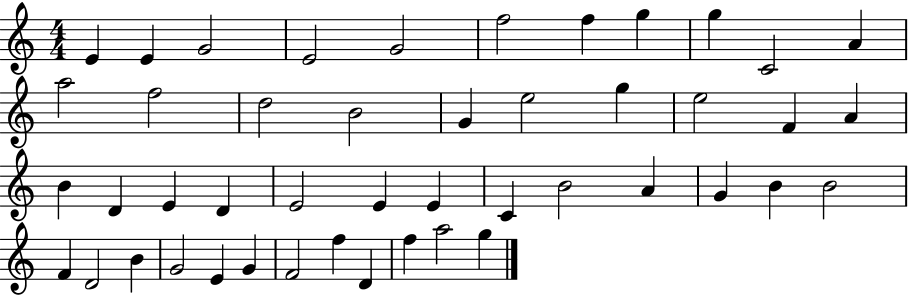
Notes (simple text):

E4/q E4/q G4/h E4/h G4/h F5/h F5/q G5/q G5/q C4/h A4/q A5/h F5/h D5/h B4/h G4/q E5/h G5/q E5/h F4/q A4/q B4/q D4/q E4/q D4/q E4/h E4/q E4/q C4/q B4/h A4/q G4/q B4/q B4/h F4/q D4/h B4/q G4/h E4/q G4/q F4/h F5/q D4/q F5/q A5/h G5/q